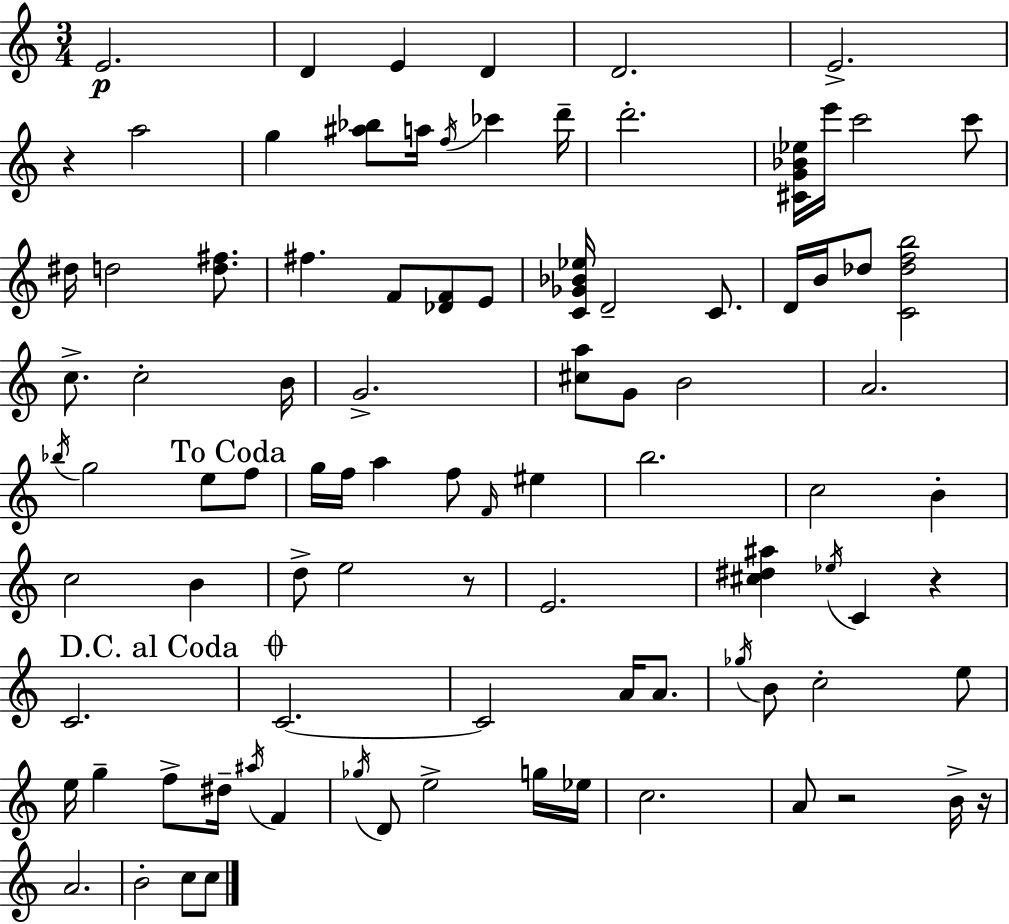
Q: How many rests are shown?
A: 5